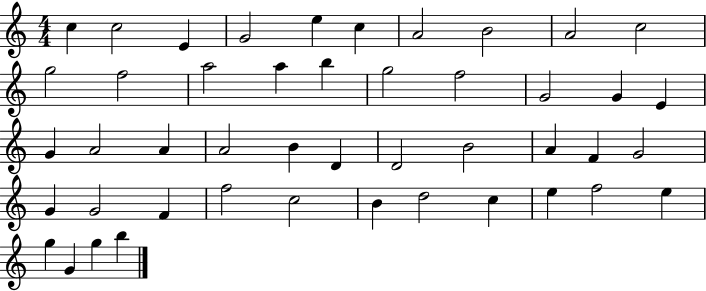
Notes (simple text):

C5/q C5/h E4/q G4/h E5/q C5/q A4/h B4/h A4/h C5/h G5/h F5/h A5/h A5/q B5/q G5/h F5/h G4/h G4/q E4/q G4/q A4/h A4/q A4/h B4/q D4/q D4/h B4/h A4/q F4/q G4/h G4/q G4/h F4/q F5/h C5/h B4/q D5/h C5/q E5/q F5/h E5/q G5/q G4/q G5/q B5/q